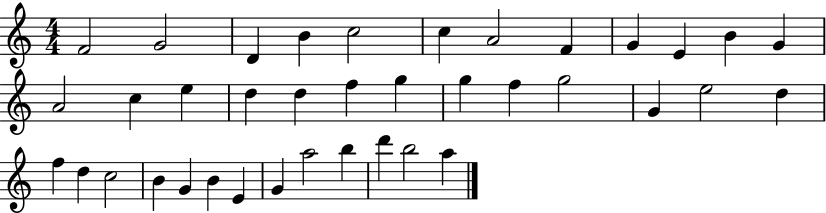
X:1
T:
M:4/4
L:1/8
K:C
F4 G4 | D2 B2 c4 | c2 A4 F2 | G2 E2 B2 G2 |
A4 c2 e2 | d2 d2 f2 g2 | g2 f2 g4 | G2 e4 d2 |
f2 d2 c4 | B2 G2 B2 E2 | G2 a4 b2 | d'2 b4 a2 |]